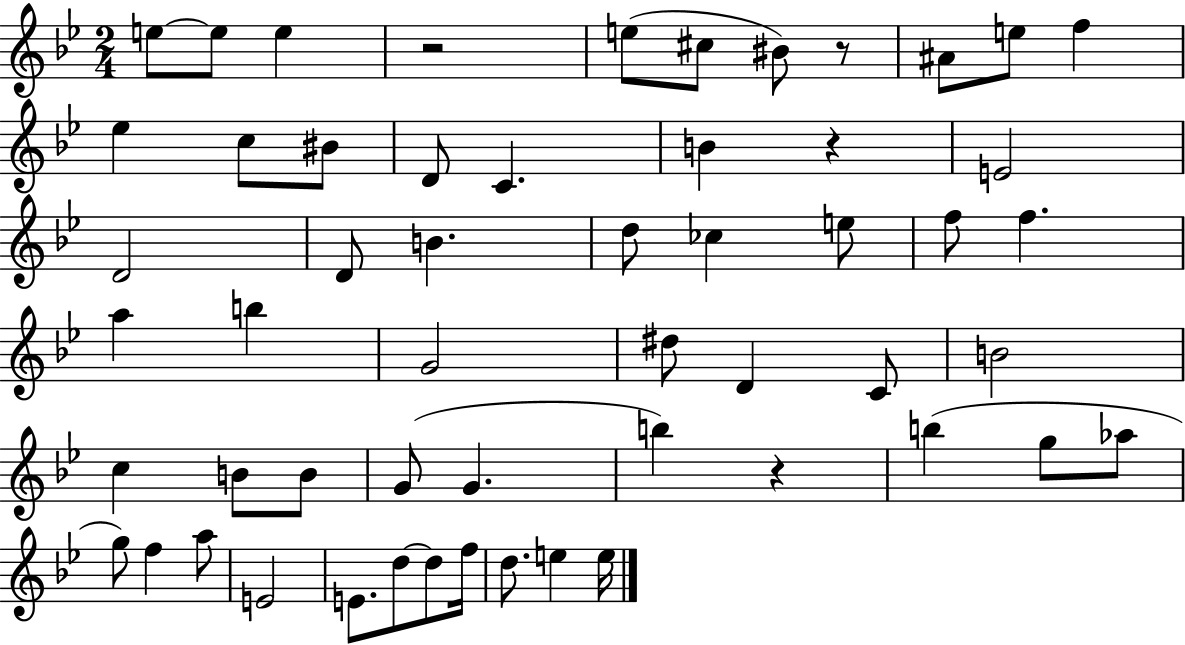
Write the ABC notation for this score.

X:1
T:
M:2/4
L:1/8
K:Bb
=e- =e =e2 | z4 | (=e ^c ^B) z | ^A =e f2 |
e2 c ^B | D C3 | =B2 z2 | =E4 |
D4 | D =B3 | d _c2 =e | f f3 |
a2 =b2 | G4 | ^d =D2 C | =B4 |
c2 =B =B | (G G3 | =b2) z2 | (=b2 g _a |
g) f2 a | =E4 | =E3/2 d- d f/2 | d3/2 =e2 =e/2 |]